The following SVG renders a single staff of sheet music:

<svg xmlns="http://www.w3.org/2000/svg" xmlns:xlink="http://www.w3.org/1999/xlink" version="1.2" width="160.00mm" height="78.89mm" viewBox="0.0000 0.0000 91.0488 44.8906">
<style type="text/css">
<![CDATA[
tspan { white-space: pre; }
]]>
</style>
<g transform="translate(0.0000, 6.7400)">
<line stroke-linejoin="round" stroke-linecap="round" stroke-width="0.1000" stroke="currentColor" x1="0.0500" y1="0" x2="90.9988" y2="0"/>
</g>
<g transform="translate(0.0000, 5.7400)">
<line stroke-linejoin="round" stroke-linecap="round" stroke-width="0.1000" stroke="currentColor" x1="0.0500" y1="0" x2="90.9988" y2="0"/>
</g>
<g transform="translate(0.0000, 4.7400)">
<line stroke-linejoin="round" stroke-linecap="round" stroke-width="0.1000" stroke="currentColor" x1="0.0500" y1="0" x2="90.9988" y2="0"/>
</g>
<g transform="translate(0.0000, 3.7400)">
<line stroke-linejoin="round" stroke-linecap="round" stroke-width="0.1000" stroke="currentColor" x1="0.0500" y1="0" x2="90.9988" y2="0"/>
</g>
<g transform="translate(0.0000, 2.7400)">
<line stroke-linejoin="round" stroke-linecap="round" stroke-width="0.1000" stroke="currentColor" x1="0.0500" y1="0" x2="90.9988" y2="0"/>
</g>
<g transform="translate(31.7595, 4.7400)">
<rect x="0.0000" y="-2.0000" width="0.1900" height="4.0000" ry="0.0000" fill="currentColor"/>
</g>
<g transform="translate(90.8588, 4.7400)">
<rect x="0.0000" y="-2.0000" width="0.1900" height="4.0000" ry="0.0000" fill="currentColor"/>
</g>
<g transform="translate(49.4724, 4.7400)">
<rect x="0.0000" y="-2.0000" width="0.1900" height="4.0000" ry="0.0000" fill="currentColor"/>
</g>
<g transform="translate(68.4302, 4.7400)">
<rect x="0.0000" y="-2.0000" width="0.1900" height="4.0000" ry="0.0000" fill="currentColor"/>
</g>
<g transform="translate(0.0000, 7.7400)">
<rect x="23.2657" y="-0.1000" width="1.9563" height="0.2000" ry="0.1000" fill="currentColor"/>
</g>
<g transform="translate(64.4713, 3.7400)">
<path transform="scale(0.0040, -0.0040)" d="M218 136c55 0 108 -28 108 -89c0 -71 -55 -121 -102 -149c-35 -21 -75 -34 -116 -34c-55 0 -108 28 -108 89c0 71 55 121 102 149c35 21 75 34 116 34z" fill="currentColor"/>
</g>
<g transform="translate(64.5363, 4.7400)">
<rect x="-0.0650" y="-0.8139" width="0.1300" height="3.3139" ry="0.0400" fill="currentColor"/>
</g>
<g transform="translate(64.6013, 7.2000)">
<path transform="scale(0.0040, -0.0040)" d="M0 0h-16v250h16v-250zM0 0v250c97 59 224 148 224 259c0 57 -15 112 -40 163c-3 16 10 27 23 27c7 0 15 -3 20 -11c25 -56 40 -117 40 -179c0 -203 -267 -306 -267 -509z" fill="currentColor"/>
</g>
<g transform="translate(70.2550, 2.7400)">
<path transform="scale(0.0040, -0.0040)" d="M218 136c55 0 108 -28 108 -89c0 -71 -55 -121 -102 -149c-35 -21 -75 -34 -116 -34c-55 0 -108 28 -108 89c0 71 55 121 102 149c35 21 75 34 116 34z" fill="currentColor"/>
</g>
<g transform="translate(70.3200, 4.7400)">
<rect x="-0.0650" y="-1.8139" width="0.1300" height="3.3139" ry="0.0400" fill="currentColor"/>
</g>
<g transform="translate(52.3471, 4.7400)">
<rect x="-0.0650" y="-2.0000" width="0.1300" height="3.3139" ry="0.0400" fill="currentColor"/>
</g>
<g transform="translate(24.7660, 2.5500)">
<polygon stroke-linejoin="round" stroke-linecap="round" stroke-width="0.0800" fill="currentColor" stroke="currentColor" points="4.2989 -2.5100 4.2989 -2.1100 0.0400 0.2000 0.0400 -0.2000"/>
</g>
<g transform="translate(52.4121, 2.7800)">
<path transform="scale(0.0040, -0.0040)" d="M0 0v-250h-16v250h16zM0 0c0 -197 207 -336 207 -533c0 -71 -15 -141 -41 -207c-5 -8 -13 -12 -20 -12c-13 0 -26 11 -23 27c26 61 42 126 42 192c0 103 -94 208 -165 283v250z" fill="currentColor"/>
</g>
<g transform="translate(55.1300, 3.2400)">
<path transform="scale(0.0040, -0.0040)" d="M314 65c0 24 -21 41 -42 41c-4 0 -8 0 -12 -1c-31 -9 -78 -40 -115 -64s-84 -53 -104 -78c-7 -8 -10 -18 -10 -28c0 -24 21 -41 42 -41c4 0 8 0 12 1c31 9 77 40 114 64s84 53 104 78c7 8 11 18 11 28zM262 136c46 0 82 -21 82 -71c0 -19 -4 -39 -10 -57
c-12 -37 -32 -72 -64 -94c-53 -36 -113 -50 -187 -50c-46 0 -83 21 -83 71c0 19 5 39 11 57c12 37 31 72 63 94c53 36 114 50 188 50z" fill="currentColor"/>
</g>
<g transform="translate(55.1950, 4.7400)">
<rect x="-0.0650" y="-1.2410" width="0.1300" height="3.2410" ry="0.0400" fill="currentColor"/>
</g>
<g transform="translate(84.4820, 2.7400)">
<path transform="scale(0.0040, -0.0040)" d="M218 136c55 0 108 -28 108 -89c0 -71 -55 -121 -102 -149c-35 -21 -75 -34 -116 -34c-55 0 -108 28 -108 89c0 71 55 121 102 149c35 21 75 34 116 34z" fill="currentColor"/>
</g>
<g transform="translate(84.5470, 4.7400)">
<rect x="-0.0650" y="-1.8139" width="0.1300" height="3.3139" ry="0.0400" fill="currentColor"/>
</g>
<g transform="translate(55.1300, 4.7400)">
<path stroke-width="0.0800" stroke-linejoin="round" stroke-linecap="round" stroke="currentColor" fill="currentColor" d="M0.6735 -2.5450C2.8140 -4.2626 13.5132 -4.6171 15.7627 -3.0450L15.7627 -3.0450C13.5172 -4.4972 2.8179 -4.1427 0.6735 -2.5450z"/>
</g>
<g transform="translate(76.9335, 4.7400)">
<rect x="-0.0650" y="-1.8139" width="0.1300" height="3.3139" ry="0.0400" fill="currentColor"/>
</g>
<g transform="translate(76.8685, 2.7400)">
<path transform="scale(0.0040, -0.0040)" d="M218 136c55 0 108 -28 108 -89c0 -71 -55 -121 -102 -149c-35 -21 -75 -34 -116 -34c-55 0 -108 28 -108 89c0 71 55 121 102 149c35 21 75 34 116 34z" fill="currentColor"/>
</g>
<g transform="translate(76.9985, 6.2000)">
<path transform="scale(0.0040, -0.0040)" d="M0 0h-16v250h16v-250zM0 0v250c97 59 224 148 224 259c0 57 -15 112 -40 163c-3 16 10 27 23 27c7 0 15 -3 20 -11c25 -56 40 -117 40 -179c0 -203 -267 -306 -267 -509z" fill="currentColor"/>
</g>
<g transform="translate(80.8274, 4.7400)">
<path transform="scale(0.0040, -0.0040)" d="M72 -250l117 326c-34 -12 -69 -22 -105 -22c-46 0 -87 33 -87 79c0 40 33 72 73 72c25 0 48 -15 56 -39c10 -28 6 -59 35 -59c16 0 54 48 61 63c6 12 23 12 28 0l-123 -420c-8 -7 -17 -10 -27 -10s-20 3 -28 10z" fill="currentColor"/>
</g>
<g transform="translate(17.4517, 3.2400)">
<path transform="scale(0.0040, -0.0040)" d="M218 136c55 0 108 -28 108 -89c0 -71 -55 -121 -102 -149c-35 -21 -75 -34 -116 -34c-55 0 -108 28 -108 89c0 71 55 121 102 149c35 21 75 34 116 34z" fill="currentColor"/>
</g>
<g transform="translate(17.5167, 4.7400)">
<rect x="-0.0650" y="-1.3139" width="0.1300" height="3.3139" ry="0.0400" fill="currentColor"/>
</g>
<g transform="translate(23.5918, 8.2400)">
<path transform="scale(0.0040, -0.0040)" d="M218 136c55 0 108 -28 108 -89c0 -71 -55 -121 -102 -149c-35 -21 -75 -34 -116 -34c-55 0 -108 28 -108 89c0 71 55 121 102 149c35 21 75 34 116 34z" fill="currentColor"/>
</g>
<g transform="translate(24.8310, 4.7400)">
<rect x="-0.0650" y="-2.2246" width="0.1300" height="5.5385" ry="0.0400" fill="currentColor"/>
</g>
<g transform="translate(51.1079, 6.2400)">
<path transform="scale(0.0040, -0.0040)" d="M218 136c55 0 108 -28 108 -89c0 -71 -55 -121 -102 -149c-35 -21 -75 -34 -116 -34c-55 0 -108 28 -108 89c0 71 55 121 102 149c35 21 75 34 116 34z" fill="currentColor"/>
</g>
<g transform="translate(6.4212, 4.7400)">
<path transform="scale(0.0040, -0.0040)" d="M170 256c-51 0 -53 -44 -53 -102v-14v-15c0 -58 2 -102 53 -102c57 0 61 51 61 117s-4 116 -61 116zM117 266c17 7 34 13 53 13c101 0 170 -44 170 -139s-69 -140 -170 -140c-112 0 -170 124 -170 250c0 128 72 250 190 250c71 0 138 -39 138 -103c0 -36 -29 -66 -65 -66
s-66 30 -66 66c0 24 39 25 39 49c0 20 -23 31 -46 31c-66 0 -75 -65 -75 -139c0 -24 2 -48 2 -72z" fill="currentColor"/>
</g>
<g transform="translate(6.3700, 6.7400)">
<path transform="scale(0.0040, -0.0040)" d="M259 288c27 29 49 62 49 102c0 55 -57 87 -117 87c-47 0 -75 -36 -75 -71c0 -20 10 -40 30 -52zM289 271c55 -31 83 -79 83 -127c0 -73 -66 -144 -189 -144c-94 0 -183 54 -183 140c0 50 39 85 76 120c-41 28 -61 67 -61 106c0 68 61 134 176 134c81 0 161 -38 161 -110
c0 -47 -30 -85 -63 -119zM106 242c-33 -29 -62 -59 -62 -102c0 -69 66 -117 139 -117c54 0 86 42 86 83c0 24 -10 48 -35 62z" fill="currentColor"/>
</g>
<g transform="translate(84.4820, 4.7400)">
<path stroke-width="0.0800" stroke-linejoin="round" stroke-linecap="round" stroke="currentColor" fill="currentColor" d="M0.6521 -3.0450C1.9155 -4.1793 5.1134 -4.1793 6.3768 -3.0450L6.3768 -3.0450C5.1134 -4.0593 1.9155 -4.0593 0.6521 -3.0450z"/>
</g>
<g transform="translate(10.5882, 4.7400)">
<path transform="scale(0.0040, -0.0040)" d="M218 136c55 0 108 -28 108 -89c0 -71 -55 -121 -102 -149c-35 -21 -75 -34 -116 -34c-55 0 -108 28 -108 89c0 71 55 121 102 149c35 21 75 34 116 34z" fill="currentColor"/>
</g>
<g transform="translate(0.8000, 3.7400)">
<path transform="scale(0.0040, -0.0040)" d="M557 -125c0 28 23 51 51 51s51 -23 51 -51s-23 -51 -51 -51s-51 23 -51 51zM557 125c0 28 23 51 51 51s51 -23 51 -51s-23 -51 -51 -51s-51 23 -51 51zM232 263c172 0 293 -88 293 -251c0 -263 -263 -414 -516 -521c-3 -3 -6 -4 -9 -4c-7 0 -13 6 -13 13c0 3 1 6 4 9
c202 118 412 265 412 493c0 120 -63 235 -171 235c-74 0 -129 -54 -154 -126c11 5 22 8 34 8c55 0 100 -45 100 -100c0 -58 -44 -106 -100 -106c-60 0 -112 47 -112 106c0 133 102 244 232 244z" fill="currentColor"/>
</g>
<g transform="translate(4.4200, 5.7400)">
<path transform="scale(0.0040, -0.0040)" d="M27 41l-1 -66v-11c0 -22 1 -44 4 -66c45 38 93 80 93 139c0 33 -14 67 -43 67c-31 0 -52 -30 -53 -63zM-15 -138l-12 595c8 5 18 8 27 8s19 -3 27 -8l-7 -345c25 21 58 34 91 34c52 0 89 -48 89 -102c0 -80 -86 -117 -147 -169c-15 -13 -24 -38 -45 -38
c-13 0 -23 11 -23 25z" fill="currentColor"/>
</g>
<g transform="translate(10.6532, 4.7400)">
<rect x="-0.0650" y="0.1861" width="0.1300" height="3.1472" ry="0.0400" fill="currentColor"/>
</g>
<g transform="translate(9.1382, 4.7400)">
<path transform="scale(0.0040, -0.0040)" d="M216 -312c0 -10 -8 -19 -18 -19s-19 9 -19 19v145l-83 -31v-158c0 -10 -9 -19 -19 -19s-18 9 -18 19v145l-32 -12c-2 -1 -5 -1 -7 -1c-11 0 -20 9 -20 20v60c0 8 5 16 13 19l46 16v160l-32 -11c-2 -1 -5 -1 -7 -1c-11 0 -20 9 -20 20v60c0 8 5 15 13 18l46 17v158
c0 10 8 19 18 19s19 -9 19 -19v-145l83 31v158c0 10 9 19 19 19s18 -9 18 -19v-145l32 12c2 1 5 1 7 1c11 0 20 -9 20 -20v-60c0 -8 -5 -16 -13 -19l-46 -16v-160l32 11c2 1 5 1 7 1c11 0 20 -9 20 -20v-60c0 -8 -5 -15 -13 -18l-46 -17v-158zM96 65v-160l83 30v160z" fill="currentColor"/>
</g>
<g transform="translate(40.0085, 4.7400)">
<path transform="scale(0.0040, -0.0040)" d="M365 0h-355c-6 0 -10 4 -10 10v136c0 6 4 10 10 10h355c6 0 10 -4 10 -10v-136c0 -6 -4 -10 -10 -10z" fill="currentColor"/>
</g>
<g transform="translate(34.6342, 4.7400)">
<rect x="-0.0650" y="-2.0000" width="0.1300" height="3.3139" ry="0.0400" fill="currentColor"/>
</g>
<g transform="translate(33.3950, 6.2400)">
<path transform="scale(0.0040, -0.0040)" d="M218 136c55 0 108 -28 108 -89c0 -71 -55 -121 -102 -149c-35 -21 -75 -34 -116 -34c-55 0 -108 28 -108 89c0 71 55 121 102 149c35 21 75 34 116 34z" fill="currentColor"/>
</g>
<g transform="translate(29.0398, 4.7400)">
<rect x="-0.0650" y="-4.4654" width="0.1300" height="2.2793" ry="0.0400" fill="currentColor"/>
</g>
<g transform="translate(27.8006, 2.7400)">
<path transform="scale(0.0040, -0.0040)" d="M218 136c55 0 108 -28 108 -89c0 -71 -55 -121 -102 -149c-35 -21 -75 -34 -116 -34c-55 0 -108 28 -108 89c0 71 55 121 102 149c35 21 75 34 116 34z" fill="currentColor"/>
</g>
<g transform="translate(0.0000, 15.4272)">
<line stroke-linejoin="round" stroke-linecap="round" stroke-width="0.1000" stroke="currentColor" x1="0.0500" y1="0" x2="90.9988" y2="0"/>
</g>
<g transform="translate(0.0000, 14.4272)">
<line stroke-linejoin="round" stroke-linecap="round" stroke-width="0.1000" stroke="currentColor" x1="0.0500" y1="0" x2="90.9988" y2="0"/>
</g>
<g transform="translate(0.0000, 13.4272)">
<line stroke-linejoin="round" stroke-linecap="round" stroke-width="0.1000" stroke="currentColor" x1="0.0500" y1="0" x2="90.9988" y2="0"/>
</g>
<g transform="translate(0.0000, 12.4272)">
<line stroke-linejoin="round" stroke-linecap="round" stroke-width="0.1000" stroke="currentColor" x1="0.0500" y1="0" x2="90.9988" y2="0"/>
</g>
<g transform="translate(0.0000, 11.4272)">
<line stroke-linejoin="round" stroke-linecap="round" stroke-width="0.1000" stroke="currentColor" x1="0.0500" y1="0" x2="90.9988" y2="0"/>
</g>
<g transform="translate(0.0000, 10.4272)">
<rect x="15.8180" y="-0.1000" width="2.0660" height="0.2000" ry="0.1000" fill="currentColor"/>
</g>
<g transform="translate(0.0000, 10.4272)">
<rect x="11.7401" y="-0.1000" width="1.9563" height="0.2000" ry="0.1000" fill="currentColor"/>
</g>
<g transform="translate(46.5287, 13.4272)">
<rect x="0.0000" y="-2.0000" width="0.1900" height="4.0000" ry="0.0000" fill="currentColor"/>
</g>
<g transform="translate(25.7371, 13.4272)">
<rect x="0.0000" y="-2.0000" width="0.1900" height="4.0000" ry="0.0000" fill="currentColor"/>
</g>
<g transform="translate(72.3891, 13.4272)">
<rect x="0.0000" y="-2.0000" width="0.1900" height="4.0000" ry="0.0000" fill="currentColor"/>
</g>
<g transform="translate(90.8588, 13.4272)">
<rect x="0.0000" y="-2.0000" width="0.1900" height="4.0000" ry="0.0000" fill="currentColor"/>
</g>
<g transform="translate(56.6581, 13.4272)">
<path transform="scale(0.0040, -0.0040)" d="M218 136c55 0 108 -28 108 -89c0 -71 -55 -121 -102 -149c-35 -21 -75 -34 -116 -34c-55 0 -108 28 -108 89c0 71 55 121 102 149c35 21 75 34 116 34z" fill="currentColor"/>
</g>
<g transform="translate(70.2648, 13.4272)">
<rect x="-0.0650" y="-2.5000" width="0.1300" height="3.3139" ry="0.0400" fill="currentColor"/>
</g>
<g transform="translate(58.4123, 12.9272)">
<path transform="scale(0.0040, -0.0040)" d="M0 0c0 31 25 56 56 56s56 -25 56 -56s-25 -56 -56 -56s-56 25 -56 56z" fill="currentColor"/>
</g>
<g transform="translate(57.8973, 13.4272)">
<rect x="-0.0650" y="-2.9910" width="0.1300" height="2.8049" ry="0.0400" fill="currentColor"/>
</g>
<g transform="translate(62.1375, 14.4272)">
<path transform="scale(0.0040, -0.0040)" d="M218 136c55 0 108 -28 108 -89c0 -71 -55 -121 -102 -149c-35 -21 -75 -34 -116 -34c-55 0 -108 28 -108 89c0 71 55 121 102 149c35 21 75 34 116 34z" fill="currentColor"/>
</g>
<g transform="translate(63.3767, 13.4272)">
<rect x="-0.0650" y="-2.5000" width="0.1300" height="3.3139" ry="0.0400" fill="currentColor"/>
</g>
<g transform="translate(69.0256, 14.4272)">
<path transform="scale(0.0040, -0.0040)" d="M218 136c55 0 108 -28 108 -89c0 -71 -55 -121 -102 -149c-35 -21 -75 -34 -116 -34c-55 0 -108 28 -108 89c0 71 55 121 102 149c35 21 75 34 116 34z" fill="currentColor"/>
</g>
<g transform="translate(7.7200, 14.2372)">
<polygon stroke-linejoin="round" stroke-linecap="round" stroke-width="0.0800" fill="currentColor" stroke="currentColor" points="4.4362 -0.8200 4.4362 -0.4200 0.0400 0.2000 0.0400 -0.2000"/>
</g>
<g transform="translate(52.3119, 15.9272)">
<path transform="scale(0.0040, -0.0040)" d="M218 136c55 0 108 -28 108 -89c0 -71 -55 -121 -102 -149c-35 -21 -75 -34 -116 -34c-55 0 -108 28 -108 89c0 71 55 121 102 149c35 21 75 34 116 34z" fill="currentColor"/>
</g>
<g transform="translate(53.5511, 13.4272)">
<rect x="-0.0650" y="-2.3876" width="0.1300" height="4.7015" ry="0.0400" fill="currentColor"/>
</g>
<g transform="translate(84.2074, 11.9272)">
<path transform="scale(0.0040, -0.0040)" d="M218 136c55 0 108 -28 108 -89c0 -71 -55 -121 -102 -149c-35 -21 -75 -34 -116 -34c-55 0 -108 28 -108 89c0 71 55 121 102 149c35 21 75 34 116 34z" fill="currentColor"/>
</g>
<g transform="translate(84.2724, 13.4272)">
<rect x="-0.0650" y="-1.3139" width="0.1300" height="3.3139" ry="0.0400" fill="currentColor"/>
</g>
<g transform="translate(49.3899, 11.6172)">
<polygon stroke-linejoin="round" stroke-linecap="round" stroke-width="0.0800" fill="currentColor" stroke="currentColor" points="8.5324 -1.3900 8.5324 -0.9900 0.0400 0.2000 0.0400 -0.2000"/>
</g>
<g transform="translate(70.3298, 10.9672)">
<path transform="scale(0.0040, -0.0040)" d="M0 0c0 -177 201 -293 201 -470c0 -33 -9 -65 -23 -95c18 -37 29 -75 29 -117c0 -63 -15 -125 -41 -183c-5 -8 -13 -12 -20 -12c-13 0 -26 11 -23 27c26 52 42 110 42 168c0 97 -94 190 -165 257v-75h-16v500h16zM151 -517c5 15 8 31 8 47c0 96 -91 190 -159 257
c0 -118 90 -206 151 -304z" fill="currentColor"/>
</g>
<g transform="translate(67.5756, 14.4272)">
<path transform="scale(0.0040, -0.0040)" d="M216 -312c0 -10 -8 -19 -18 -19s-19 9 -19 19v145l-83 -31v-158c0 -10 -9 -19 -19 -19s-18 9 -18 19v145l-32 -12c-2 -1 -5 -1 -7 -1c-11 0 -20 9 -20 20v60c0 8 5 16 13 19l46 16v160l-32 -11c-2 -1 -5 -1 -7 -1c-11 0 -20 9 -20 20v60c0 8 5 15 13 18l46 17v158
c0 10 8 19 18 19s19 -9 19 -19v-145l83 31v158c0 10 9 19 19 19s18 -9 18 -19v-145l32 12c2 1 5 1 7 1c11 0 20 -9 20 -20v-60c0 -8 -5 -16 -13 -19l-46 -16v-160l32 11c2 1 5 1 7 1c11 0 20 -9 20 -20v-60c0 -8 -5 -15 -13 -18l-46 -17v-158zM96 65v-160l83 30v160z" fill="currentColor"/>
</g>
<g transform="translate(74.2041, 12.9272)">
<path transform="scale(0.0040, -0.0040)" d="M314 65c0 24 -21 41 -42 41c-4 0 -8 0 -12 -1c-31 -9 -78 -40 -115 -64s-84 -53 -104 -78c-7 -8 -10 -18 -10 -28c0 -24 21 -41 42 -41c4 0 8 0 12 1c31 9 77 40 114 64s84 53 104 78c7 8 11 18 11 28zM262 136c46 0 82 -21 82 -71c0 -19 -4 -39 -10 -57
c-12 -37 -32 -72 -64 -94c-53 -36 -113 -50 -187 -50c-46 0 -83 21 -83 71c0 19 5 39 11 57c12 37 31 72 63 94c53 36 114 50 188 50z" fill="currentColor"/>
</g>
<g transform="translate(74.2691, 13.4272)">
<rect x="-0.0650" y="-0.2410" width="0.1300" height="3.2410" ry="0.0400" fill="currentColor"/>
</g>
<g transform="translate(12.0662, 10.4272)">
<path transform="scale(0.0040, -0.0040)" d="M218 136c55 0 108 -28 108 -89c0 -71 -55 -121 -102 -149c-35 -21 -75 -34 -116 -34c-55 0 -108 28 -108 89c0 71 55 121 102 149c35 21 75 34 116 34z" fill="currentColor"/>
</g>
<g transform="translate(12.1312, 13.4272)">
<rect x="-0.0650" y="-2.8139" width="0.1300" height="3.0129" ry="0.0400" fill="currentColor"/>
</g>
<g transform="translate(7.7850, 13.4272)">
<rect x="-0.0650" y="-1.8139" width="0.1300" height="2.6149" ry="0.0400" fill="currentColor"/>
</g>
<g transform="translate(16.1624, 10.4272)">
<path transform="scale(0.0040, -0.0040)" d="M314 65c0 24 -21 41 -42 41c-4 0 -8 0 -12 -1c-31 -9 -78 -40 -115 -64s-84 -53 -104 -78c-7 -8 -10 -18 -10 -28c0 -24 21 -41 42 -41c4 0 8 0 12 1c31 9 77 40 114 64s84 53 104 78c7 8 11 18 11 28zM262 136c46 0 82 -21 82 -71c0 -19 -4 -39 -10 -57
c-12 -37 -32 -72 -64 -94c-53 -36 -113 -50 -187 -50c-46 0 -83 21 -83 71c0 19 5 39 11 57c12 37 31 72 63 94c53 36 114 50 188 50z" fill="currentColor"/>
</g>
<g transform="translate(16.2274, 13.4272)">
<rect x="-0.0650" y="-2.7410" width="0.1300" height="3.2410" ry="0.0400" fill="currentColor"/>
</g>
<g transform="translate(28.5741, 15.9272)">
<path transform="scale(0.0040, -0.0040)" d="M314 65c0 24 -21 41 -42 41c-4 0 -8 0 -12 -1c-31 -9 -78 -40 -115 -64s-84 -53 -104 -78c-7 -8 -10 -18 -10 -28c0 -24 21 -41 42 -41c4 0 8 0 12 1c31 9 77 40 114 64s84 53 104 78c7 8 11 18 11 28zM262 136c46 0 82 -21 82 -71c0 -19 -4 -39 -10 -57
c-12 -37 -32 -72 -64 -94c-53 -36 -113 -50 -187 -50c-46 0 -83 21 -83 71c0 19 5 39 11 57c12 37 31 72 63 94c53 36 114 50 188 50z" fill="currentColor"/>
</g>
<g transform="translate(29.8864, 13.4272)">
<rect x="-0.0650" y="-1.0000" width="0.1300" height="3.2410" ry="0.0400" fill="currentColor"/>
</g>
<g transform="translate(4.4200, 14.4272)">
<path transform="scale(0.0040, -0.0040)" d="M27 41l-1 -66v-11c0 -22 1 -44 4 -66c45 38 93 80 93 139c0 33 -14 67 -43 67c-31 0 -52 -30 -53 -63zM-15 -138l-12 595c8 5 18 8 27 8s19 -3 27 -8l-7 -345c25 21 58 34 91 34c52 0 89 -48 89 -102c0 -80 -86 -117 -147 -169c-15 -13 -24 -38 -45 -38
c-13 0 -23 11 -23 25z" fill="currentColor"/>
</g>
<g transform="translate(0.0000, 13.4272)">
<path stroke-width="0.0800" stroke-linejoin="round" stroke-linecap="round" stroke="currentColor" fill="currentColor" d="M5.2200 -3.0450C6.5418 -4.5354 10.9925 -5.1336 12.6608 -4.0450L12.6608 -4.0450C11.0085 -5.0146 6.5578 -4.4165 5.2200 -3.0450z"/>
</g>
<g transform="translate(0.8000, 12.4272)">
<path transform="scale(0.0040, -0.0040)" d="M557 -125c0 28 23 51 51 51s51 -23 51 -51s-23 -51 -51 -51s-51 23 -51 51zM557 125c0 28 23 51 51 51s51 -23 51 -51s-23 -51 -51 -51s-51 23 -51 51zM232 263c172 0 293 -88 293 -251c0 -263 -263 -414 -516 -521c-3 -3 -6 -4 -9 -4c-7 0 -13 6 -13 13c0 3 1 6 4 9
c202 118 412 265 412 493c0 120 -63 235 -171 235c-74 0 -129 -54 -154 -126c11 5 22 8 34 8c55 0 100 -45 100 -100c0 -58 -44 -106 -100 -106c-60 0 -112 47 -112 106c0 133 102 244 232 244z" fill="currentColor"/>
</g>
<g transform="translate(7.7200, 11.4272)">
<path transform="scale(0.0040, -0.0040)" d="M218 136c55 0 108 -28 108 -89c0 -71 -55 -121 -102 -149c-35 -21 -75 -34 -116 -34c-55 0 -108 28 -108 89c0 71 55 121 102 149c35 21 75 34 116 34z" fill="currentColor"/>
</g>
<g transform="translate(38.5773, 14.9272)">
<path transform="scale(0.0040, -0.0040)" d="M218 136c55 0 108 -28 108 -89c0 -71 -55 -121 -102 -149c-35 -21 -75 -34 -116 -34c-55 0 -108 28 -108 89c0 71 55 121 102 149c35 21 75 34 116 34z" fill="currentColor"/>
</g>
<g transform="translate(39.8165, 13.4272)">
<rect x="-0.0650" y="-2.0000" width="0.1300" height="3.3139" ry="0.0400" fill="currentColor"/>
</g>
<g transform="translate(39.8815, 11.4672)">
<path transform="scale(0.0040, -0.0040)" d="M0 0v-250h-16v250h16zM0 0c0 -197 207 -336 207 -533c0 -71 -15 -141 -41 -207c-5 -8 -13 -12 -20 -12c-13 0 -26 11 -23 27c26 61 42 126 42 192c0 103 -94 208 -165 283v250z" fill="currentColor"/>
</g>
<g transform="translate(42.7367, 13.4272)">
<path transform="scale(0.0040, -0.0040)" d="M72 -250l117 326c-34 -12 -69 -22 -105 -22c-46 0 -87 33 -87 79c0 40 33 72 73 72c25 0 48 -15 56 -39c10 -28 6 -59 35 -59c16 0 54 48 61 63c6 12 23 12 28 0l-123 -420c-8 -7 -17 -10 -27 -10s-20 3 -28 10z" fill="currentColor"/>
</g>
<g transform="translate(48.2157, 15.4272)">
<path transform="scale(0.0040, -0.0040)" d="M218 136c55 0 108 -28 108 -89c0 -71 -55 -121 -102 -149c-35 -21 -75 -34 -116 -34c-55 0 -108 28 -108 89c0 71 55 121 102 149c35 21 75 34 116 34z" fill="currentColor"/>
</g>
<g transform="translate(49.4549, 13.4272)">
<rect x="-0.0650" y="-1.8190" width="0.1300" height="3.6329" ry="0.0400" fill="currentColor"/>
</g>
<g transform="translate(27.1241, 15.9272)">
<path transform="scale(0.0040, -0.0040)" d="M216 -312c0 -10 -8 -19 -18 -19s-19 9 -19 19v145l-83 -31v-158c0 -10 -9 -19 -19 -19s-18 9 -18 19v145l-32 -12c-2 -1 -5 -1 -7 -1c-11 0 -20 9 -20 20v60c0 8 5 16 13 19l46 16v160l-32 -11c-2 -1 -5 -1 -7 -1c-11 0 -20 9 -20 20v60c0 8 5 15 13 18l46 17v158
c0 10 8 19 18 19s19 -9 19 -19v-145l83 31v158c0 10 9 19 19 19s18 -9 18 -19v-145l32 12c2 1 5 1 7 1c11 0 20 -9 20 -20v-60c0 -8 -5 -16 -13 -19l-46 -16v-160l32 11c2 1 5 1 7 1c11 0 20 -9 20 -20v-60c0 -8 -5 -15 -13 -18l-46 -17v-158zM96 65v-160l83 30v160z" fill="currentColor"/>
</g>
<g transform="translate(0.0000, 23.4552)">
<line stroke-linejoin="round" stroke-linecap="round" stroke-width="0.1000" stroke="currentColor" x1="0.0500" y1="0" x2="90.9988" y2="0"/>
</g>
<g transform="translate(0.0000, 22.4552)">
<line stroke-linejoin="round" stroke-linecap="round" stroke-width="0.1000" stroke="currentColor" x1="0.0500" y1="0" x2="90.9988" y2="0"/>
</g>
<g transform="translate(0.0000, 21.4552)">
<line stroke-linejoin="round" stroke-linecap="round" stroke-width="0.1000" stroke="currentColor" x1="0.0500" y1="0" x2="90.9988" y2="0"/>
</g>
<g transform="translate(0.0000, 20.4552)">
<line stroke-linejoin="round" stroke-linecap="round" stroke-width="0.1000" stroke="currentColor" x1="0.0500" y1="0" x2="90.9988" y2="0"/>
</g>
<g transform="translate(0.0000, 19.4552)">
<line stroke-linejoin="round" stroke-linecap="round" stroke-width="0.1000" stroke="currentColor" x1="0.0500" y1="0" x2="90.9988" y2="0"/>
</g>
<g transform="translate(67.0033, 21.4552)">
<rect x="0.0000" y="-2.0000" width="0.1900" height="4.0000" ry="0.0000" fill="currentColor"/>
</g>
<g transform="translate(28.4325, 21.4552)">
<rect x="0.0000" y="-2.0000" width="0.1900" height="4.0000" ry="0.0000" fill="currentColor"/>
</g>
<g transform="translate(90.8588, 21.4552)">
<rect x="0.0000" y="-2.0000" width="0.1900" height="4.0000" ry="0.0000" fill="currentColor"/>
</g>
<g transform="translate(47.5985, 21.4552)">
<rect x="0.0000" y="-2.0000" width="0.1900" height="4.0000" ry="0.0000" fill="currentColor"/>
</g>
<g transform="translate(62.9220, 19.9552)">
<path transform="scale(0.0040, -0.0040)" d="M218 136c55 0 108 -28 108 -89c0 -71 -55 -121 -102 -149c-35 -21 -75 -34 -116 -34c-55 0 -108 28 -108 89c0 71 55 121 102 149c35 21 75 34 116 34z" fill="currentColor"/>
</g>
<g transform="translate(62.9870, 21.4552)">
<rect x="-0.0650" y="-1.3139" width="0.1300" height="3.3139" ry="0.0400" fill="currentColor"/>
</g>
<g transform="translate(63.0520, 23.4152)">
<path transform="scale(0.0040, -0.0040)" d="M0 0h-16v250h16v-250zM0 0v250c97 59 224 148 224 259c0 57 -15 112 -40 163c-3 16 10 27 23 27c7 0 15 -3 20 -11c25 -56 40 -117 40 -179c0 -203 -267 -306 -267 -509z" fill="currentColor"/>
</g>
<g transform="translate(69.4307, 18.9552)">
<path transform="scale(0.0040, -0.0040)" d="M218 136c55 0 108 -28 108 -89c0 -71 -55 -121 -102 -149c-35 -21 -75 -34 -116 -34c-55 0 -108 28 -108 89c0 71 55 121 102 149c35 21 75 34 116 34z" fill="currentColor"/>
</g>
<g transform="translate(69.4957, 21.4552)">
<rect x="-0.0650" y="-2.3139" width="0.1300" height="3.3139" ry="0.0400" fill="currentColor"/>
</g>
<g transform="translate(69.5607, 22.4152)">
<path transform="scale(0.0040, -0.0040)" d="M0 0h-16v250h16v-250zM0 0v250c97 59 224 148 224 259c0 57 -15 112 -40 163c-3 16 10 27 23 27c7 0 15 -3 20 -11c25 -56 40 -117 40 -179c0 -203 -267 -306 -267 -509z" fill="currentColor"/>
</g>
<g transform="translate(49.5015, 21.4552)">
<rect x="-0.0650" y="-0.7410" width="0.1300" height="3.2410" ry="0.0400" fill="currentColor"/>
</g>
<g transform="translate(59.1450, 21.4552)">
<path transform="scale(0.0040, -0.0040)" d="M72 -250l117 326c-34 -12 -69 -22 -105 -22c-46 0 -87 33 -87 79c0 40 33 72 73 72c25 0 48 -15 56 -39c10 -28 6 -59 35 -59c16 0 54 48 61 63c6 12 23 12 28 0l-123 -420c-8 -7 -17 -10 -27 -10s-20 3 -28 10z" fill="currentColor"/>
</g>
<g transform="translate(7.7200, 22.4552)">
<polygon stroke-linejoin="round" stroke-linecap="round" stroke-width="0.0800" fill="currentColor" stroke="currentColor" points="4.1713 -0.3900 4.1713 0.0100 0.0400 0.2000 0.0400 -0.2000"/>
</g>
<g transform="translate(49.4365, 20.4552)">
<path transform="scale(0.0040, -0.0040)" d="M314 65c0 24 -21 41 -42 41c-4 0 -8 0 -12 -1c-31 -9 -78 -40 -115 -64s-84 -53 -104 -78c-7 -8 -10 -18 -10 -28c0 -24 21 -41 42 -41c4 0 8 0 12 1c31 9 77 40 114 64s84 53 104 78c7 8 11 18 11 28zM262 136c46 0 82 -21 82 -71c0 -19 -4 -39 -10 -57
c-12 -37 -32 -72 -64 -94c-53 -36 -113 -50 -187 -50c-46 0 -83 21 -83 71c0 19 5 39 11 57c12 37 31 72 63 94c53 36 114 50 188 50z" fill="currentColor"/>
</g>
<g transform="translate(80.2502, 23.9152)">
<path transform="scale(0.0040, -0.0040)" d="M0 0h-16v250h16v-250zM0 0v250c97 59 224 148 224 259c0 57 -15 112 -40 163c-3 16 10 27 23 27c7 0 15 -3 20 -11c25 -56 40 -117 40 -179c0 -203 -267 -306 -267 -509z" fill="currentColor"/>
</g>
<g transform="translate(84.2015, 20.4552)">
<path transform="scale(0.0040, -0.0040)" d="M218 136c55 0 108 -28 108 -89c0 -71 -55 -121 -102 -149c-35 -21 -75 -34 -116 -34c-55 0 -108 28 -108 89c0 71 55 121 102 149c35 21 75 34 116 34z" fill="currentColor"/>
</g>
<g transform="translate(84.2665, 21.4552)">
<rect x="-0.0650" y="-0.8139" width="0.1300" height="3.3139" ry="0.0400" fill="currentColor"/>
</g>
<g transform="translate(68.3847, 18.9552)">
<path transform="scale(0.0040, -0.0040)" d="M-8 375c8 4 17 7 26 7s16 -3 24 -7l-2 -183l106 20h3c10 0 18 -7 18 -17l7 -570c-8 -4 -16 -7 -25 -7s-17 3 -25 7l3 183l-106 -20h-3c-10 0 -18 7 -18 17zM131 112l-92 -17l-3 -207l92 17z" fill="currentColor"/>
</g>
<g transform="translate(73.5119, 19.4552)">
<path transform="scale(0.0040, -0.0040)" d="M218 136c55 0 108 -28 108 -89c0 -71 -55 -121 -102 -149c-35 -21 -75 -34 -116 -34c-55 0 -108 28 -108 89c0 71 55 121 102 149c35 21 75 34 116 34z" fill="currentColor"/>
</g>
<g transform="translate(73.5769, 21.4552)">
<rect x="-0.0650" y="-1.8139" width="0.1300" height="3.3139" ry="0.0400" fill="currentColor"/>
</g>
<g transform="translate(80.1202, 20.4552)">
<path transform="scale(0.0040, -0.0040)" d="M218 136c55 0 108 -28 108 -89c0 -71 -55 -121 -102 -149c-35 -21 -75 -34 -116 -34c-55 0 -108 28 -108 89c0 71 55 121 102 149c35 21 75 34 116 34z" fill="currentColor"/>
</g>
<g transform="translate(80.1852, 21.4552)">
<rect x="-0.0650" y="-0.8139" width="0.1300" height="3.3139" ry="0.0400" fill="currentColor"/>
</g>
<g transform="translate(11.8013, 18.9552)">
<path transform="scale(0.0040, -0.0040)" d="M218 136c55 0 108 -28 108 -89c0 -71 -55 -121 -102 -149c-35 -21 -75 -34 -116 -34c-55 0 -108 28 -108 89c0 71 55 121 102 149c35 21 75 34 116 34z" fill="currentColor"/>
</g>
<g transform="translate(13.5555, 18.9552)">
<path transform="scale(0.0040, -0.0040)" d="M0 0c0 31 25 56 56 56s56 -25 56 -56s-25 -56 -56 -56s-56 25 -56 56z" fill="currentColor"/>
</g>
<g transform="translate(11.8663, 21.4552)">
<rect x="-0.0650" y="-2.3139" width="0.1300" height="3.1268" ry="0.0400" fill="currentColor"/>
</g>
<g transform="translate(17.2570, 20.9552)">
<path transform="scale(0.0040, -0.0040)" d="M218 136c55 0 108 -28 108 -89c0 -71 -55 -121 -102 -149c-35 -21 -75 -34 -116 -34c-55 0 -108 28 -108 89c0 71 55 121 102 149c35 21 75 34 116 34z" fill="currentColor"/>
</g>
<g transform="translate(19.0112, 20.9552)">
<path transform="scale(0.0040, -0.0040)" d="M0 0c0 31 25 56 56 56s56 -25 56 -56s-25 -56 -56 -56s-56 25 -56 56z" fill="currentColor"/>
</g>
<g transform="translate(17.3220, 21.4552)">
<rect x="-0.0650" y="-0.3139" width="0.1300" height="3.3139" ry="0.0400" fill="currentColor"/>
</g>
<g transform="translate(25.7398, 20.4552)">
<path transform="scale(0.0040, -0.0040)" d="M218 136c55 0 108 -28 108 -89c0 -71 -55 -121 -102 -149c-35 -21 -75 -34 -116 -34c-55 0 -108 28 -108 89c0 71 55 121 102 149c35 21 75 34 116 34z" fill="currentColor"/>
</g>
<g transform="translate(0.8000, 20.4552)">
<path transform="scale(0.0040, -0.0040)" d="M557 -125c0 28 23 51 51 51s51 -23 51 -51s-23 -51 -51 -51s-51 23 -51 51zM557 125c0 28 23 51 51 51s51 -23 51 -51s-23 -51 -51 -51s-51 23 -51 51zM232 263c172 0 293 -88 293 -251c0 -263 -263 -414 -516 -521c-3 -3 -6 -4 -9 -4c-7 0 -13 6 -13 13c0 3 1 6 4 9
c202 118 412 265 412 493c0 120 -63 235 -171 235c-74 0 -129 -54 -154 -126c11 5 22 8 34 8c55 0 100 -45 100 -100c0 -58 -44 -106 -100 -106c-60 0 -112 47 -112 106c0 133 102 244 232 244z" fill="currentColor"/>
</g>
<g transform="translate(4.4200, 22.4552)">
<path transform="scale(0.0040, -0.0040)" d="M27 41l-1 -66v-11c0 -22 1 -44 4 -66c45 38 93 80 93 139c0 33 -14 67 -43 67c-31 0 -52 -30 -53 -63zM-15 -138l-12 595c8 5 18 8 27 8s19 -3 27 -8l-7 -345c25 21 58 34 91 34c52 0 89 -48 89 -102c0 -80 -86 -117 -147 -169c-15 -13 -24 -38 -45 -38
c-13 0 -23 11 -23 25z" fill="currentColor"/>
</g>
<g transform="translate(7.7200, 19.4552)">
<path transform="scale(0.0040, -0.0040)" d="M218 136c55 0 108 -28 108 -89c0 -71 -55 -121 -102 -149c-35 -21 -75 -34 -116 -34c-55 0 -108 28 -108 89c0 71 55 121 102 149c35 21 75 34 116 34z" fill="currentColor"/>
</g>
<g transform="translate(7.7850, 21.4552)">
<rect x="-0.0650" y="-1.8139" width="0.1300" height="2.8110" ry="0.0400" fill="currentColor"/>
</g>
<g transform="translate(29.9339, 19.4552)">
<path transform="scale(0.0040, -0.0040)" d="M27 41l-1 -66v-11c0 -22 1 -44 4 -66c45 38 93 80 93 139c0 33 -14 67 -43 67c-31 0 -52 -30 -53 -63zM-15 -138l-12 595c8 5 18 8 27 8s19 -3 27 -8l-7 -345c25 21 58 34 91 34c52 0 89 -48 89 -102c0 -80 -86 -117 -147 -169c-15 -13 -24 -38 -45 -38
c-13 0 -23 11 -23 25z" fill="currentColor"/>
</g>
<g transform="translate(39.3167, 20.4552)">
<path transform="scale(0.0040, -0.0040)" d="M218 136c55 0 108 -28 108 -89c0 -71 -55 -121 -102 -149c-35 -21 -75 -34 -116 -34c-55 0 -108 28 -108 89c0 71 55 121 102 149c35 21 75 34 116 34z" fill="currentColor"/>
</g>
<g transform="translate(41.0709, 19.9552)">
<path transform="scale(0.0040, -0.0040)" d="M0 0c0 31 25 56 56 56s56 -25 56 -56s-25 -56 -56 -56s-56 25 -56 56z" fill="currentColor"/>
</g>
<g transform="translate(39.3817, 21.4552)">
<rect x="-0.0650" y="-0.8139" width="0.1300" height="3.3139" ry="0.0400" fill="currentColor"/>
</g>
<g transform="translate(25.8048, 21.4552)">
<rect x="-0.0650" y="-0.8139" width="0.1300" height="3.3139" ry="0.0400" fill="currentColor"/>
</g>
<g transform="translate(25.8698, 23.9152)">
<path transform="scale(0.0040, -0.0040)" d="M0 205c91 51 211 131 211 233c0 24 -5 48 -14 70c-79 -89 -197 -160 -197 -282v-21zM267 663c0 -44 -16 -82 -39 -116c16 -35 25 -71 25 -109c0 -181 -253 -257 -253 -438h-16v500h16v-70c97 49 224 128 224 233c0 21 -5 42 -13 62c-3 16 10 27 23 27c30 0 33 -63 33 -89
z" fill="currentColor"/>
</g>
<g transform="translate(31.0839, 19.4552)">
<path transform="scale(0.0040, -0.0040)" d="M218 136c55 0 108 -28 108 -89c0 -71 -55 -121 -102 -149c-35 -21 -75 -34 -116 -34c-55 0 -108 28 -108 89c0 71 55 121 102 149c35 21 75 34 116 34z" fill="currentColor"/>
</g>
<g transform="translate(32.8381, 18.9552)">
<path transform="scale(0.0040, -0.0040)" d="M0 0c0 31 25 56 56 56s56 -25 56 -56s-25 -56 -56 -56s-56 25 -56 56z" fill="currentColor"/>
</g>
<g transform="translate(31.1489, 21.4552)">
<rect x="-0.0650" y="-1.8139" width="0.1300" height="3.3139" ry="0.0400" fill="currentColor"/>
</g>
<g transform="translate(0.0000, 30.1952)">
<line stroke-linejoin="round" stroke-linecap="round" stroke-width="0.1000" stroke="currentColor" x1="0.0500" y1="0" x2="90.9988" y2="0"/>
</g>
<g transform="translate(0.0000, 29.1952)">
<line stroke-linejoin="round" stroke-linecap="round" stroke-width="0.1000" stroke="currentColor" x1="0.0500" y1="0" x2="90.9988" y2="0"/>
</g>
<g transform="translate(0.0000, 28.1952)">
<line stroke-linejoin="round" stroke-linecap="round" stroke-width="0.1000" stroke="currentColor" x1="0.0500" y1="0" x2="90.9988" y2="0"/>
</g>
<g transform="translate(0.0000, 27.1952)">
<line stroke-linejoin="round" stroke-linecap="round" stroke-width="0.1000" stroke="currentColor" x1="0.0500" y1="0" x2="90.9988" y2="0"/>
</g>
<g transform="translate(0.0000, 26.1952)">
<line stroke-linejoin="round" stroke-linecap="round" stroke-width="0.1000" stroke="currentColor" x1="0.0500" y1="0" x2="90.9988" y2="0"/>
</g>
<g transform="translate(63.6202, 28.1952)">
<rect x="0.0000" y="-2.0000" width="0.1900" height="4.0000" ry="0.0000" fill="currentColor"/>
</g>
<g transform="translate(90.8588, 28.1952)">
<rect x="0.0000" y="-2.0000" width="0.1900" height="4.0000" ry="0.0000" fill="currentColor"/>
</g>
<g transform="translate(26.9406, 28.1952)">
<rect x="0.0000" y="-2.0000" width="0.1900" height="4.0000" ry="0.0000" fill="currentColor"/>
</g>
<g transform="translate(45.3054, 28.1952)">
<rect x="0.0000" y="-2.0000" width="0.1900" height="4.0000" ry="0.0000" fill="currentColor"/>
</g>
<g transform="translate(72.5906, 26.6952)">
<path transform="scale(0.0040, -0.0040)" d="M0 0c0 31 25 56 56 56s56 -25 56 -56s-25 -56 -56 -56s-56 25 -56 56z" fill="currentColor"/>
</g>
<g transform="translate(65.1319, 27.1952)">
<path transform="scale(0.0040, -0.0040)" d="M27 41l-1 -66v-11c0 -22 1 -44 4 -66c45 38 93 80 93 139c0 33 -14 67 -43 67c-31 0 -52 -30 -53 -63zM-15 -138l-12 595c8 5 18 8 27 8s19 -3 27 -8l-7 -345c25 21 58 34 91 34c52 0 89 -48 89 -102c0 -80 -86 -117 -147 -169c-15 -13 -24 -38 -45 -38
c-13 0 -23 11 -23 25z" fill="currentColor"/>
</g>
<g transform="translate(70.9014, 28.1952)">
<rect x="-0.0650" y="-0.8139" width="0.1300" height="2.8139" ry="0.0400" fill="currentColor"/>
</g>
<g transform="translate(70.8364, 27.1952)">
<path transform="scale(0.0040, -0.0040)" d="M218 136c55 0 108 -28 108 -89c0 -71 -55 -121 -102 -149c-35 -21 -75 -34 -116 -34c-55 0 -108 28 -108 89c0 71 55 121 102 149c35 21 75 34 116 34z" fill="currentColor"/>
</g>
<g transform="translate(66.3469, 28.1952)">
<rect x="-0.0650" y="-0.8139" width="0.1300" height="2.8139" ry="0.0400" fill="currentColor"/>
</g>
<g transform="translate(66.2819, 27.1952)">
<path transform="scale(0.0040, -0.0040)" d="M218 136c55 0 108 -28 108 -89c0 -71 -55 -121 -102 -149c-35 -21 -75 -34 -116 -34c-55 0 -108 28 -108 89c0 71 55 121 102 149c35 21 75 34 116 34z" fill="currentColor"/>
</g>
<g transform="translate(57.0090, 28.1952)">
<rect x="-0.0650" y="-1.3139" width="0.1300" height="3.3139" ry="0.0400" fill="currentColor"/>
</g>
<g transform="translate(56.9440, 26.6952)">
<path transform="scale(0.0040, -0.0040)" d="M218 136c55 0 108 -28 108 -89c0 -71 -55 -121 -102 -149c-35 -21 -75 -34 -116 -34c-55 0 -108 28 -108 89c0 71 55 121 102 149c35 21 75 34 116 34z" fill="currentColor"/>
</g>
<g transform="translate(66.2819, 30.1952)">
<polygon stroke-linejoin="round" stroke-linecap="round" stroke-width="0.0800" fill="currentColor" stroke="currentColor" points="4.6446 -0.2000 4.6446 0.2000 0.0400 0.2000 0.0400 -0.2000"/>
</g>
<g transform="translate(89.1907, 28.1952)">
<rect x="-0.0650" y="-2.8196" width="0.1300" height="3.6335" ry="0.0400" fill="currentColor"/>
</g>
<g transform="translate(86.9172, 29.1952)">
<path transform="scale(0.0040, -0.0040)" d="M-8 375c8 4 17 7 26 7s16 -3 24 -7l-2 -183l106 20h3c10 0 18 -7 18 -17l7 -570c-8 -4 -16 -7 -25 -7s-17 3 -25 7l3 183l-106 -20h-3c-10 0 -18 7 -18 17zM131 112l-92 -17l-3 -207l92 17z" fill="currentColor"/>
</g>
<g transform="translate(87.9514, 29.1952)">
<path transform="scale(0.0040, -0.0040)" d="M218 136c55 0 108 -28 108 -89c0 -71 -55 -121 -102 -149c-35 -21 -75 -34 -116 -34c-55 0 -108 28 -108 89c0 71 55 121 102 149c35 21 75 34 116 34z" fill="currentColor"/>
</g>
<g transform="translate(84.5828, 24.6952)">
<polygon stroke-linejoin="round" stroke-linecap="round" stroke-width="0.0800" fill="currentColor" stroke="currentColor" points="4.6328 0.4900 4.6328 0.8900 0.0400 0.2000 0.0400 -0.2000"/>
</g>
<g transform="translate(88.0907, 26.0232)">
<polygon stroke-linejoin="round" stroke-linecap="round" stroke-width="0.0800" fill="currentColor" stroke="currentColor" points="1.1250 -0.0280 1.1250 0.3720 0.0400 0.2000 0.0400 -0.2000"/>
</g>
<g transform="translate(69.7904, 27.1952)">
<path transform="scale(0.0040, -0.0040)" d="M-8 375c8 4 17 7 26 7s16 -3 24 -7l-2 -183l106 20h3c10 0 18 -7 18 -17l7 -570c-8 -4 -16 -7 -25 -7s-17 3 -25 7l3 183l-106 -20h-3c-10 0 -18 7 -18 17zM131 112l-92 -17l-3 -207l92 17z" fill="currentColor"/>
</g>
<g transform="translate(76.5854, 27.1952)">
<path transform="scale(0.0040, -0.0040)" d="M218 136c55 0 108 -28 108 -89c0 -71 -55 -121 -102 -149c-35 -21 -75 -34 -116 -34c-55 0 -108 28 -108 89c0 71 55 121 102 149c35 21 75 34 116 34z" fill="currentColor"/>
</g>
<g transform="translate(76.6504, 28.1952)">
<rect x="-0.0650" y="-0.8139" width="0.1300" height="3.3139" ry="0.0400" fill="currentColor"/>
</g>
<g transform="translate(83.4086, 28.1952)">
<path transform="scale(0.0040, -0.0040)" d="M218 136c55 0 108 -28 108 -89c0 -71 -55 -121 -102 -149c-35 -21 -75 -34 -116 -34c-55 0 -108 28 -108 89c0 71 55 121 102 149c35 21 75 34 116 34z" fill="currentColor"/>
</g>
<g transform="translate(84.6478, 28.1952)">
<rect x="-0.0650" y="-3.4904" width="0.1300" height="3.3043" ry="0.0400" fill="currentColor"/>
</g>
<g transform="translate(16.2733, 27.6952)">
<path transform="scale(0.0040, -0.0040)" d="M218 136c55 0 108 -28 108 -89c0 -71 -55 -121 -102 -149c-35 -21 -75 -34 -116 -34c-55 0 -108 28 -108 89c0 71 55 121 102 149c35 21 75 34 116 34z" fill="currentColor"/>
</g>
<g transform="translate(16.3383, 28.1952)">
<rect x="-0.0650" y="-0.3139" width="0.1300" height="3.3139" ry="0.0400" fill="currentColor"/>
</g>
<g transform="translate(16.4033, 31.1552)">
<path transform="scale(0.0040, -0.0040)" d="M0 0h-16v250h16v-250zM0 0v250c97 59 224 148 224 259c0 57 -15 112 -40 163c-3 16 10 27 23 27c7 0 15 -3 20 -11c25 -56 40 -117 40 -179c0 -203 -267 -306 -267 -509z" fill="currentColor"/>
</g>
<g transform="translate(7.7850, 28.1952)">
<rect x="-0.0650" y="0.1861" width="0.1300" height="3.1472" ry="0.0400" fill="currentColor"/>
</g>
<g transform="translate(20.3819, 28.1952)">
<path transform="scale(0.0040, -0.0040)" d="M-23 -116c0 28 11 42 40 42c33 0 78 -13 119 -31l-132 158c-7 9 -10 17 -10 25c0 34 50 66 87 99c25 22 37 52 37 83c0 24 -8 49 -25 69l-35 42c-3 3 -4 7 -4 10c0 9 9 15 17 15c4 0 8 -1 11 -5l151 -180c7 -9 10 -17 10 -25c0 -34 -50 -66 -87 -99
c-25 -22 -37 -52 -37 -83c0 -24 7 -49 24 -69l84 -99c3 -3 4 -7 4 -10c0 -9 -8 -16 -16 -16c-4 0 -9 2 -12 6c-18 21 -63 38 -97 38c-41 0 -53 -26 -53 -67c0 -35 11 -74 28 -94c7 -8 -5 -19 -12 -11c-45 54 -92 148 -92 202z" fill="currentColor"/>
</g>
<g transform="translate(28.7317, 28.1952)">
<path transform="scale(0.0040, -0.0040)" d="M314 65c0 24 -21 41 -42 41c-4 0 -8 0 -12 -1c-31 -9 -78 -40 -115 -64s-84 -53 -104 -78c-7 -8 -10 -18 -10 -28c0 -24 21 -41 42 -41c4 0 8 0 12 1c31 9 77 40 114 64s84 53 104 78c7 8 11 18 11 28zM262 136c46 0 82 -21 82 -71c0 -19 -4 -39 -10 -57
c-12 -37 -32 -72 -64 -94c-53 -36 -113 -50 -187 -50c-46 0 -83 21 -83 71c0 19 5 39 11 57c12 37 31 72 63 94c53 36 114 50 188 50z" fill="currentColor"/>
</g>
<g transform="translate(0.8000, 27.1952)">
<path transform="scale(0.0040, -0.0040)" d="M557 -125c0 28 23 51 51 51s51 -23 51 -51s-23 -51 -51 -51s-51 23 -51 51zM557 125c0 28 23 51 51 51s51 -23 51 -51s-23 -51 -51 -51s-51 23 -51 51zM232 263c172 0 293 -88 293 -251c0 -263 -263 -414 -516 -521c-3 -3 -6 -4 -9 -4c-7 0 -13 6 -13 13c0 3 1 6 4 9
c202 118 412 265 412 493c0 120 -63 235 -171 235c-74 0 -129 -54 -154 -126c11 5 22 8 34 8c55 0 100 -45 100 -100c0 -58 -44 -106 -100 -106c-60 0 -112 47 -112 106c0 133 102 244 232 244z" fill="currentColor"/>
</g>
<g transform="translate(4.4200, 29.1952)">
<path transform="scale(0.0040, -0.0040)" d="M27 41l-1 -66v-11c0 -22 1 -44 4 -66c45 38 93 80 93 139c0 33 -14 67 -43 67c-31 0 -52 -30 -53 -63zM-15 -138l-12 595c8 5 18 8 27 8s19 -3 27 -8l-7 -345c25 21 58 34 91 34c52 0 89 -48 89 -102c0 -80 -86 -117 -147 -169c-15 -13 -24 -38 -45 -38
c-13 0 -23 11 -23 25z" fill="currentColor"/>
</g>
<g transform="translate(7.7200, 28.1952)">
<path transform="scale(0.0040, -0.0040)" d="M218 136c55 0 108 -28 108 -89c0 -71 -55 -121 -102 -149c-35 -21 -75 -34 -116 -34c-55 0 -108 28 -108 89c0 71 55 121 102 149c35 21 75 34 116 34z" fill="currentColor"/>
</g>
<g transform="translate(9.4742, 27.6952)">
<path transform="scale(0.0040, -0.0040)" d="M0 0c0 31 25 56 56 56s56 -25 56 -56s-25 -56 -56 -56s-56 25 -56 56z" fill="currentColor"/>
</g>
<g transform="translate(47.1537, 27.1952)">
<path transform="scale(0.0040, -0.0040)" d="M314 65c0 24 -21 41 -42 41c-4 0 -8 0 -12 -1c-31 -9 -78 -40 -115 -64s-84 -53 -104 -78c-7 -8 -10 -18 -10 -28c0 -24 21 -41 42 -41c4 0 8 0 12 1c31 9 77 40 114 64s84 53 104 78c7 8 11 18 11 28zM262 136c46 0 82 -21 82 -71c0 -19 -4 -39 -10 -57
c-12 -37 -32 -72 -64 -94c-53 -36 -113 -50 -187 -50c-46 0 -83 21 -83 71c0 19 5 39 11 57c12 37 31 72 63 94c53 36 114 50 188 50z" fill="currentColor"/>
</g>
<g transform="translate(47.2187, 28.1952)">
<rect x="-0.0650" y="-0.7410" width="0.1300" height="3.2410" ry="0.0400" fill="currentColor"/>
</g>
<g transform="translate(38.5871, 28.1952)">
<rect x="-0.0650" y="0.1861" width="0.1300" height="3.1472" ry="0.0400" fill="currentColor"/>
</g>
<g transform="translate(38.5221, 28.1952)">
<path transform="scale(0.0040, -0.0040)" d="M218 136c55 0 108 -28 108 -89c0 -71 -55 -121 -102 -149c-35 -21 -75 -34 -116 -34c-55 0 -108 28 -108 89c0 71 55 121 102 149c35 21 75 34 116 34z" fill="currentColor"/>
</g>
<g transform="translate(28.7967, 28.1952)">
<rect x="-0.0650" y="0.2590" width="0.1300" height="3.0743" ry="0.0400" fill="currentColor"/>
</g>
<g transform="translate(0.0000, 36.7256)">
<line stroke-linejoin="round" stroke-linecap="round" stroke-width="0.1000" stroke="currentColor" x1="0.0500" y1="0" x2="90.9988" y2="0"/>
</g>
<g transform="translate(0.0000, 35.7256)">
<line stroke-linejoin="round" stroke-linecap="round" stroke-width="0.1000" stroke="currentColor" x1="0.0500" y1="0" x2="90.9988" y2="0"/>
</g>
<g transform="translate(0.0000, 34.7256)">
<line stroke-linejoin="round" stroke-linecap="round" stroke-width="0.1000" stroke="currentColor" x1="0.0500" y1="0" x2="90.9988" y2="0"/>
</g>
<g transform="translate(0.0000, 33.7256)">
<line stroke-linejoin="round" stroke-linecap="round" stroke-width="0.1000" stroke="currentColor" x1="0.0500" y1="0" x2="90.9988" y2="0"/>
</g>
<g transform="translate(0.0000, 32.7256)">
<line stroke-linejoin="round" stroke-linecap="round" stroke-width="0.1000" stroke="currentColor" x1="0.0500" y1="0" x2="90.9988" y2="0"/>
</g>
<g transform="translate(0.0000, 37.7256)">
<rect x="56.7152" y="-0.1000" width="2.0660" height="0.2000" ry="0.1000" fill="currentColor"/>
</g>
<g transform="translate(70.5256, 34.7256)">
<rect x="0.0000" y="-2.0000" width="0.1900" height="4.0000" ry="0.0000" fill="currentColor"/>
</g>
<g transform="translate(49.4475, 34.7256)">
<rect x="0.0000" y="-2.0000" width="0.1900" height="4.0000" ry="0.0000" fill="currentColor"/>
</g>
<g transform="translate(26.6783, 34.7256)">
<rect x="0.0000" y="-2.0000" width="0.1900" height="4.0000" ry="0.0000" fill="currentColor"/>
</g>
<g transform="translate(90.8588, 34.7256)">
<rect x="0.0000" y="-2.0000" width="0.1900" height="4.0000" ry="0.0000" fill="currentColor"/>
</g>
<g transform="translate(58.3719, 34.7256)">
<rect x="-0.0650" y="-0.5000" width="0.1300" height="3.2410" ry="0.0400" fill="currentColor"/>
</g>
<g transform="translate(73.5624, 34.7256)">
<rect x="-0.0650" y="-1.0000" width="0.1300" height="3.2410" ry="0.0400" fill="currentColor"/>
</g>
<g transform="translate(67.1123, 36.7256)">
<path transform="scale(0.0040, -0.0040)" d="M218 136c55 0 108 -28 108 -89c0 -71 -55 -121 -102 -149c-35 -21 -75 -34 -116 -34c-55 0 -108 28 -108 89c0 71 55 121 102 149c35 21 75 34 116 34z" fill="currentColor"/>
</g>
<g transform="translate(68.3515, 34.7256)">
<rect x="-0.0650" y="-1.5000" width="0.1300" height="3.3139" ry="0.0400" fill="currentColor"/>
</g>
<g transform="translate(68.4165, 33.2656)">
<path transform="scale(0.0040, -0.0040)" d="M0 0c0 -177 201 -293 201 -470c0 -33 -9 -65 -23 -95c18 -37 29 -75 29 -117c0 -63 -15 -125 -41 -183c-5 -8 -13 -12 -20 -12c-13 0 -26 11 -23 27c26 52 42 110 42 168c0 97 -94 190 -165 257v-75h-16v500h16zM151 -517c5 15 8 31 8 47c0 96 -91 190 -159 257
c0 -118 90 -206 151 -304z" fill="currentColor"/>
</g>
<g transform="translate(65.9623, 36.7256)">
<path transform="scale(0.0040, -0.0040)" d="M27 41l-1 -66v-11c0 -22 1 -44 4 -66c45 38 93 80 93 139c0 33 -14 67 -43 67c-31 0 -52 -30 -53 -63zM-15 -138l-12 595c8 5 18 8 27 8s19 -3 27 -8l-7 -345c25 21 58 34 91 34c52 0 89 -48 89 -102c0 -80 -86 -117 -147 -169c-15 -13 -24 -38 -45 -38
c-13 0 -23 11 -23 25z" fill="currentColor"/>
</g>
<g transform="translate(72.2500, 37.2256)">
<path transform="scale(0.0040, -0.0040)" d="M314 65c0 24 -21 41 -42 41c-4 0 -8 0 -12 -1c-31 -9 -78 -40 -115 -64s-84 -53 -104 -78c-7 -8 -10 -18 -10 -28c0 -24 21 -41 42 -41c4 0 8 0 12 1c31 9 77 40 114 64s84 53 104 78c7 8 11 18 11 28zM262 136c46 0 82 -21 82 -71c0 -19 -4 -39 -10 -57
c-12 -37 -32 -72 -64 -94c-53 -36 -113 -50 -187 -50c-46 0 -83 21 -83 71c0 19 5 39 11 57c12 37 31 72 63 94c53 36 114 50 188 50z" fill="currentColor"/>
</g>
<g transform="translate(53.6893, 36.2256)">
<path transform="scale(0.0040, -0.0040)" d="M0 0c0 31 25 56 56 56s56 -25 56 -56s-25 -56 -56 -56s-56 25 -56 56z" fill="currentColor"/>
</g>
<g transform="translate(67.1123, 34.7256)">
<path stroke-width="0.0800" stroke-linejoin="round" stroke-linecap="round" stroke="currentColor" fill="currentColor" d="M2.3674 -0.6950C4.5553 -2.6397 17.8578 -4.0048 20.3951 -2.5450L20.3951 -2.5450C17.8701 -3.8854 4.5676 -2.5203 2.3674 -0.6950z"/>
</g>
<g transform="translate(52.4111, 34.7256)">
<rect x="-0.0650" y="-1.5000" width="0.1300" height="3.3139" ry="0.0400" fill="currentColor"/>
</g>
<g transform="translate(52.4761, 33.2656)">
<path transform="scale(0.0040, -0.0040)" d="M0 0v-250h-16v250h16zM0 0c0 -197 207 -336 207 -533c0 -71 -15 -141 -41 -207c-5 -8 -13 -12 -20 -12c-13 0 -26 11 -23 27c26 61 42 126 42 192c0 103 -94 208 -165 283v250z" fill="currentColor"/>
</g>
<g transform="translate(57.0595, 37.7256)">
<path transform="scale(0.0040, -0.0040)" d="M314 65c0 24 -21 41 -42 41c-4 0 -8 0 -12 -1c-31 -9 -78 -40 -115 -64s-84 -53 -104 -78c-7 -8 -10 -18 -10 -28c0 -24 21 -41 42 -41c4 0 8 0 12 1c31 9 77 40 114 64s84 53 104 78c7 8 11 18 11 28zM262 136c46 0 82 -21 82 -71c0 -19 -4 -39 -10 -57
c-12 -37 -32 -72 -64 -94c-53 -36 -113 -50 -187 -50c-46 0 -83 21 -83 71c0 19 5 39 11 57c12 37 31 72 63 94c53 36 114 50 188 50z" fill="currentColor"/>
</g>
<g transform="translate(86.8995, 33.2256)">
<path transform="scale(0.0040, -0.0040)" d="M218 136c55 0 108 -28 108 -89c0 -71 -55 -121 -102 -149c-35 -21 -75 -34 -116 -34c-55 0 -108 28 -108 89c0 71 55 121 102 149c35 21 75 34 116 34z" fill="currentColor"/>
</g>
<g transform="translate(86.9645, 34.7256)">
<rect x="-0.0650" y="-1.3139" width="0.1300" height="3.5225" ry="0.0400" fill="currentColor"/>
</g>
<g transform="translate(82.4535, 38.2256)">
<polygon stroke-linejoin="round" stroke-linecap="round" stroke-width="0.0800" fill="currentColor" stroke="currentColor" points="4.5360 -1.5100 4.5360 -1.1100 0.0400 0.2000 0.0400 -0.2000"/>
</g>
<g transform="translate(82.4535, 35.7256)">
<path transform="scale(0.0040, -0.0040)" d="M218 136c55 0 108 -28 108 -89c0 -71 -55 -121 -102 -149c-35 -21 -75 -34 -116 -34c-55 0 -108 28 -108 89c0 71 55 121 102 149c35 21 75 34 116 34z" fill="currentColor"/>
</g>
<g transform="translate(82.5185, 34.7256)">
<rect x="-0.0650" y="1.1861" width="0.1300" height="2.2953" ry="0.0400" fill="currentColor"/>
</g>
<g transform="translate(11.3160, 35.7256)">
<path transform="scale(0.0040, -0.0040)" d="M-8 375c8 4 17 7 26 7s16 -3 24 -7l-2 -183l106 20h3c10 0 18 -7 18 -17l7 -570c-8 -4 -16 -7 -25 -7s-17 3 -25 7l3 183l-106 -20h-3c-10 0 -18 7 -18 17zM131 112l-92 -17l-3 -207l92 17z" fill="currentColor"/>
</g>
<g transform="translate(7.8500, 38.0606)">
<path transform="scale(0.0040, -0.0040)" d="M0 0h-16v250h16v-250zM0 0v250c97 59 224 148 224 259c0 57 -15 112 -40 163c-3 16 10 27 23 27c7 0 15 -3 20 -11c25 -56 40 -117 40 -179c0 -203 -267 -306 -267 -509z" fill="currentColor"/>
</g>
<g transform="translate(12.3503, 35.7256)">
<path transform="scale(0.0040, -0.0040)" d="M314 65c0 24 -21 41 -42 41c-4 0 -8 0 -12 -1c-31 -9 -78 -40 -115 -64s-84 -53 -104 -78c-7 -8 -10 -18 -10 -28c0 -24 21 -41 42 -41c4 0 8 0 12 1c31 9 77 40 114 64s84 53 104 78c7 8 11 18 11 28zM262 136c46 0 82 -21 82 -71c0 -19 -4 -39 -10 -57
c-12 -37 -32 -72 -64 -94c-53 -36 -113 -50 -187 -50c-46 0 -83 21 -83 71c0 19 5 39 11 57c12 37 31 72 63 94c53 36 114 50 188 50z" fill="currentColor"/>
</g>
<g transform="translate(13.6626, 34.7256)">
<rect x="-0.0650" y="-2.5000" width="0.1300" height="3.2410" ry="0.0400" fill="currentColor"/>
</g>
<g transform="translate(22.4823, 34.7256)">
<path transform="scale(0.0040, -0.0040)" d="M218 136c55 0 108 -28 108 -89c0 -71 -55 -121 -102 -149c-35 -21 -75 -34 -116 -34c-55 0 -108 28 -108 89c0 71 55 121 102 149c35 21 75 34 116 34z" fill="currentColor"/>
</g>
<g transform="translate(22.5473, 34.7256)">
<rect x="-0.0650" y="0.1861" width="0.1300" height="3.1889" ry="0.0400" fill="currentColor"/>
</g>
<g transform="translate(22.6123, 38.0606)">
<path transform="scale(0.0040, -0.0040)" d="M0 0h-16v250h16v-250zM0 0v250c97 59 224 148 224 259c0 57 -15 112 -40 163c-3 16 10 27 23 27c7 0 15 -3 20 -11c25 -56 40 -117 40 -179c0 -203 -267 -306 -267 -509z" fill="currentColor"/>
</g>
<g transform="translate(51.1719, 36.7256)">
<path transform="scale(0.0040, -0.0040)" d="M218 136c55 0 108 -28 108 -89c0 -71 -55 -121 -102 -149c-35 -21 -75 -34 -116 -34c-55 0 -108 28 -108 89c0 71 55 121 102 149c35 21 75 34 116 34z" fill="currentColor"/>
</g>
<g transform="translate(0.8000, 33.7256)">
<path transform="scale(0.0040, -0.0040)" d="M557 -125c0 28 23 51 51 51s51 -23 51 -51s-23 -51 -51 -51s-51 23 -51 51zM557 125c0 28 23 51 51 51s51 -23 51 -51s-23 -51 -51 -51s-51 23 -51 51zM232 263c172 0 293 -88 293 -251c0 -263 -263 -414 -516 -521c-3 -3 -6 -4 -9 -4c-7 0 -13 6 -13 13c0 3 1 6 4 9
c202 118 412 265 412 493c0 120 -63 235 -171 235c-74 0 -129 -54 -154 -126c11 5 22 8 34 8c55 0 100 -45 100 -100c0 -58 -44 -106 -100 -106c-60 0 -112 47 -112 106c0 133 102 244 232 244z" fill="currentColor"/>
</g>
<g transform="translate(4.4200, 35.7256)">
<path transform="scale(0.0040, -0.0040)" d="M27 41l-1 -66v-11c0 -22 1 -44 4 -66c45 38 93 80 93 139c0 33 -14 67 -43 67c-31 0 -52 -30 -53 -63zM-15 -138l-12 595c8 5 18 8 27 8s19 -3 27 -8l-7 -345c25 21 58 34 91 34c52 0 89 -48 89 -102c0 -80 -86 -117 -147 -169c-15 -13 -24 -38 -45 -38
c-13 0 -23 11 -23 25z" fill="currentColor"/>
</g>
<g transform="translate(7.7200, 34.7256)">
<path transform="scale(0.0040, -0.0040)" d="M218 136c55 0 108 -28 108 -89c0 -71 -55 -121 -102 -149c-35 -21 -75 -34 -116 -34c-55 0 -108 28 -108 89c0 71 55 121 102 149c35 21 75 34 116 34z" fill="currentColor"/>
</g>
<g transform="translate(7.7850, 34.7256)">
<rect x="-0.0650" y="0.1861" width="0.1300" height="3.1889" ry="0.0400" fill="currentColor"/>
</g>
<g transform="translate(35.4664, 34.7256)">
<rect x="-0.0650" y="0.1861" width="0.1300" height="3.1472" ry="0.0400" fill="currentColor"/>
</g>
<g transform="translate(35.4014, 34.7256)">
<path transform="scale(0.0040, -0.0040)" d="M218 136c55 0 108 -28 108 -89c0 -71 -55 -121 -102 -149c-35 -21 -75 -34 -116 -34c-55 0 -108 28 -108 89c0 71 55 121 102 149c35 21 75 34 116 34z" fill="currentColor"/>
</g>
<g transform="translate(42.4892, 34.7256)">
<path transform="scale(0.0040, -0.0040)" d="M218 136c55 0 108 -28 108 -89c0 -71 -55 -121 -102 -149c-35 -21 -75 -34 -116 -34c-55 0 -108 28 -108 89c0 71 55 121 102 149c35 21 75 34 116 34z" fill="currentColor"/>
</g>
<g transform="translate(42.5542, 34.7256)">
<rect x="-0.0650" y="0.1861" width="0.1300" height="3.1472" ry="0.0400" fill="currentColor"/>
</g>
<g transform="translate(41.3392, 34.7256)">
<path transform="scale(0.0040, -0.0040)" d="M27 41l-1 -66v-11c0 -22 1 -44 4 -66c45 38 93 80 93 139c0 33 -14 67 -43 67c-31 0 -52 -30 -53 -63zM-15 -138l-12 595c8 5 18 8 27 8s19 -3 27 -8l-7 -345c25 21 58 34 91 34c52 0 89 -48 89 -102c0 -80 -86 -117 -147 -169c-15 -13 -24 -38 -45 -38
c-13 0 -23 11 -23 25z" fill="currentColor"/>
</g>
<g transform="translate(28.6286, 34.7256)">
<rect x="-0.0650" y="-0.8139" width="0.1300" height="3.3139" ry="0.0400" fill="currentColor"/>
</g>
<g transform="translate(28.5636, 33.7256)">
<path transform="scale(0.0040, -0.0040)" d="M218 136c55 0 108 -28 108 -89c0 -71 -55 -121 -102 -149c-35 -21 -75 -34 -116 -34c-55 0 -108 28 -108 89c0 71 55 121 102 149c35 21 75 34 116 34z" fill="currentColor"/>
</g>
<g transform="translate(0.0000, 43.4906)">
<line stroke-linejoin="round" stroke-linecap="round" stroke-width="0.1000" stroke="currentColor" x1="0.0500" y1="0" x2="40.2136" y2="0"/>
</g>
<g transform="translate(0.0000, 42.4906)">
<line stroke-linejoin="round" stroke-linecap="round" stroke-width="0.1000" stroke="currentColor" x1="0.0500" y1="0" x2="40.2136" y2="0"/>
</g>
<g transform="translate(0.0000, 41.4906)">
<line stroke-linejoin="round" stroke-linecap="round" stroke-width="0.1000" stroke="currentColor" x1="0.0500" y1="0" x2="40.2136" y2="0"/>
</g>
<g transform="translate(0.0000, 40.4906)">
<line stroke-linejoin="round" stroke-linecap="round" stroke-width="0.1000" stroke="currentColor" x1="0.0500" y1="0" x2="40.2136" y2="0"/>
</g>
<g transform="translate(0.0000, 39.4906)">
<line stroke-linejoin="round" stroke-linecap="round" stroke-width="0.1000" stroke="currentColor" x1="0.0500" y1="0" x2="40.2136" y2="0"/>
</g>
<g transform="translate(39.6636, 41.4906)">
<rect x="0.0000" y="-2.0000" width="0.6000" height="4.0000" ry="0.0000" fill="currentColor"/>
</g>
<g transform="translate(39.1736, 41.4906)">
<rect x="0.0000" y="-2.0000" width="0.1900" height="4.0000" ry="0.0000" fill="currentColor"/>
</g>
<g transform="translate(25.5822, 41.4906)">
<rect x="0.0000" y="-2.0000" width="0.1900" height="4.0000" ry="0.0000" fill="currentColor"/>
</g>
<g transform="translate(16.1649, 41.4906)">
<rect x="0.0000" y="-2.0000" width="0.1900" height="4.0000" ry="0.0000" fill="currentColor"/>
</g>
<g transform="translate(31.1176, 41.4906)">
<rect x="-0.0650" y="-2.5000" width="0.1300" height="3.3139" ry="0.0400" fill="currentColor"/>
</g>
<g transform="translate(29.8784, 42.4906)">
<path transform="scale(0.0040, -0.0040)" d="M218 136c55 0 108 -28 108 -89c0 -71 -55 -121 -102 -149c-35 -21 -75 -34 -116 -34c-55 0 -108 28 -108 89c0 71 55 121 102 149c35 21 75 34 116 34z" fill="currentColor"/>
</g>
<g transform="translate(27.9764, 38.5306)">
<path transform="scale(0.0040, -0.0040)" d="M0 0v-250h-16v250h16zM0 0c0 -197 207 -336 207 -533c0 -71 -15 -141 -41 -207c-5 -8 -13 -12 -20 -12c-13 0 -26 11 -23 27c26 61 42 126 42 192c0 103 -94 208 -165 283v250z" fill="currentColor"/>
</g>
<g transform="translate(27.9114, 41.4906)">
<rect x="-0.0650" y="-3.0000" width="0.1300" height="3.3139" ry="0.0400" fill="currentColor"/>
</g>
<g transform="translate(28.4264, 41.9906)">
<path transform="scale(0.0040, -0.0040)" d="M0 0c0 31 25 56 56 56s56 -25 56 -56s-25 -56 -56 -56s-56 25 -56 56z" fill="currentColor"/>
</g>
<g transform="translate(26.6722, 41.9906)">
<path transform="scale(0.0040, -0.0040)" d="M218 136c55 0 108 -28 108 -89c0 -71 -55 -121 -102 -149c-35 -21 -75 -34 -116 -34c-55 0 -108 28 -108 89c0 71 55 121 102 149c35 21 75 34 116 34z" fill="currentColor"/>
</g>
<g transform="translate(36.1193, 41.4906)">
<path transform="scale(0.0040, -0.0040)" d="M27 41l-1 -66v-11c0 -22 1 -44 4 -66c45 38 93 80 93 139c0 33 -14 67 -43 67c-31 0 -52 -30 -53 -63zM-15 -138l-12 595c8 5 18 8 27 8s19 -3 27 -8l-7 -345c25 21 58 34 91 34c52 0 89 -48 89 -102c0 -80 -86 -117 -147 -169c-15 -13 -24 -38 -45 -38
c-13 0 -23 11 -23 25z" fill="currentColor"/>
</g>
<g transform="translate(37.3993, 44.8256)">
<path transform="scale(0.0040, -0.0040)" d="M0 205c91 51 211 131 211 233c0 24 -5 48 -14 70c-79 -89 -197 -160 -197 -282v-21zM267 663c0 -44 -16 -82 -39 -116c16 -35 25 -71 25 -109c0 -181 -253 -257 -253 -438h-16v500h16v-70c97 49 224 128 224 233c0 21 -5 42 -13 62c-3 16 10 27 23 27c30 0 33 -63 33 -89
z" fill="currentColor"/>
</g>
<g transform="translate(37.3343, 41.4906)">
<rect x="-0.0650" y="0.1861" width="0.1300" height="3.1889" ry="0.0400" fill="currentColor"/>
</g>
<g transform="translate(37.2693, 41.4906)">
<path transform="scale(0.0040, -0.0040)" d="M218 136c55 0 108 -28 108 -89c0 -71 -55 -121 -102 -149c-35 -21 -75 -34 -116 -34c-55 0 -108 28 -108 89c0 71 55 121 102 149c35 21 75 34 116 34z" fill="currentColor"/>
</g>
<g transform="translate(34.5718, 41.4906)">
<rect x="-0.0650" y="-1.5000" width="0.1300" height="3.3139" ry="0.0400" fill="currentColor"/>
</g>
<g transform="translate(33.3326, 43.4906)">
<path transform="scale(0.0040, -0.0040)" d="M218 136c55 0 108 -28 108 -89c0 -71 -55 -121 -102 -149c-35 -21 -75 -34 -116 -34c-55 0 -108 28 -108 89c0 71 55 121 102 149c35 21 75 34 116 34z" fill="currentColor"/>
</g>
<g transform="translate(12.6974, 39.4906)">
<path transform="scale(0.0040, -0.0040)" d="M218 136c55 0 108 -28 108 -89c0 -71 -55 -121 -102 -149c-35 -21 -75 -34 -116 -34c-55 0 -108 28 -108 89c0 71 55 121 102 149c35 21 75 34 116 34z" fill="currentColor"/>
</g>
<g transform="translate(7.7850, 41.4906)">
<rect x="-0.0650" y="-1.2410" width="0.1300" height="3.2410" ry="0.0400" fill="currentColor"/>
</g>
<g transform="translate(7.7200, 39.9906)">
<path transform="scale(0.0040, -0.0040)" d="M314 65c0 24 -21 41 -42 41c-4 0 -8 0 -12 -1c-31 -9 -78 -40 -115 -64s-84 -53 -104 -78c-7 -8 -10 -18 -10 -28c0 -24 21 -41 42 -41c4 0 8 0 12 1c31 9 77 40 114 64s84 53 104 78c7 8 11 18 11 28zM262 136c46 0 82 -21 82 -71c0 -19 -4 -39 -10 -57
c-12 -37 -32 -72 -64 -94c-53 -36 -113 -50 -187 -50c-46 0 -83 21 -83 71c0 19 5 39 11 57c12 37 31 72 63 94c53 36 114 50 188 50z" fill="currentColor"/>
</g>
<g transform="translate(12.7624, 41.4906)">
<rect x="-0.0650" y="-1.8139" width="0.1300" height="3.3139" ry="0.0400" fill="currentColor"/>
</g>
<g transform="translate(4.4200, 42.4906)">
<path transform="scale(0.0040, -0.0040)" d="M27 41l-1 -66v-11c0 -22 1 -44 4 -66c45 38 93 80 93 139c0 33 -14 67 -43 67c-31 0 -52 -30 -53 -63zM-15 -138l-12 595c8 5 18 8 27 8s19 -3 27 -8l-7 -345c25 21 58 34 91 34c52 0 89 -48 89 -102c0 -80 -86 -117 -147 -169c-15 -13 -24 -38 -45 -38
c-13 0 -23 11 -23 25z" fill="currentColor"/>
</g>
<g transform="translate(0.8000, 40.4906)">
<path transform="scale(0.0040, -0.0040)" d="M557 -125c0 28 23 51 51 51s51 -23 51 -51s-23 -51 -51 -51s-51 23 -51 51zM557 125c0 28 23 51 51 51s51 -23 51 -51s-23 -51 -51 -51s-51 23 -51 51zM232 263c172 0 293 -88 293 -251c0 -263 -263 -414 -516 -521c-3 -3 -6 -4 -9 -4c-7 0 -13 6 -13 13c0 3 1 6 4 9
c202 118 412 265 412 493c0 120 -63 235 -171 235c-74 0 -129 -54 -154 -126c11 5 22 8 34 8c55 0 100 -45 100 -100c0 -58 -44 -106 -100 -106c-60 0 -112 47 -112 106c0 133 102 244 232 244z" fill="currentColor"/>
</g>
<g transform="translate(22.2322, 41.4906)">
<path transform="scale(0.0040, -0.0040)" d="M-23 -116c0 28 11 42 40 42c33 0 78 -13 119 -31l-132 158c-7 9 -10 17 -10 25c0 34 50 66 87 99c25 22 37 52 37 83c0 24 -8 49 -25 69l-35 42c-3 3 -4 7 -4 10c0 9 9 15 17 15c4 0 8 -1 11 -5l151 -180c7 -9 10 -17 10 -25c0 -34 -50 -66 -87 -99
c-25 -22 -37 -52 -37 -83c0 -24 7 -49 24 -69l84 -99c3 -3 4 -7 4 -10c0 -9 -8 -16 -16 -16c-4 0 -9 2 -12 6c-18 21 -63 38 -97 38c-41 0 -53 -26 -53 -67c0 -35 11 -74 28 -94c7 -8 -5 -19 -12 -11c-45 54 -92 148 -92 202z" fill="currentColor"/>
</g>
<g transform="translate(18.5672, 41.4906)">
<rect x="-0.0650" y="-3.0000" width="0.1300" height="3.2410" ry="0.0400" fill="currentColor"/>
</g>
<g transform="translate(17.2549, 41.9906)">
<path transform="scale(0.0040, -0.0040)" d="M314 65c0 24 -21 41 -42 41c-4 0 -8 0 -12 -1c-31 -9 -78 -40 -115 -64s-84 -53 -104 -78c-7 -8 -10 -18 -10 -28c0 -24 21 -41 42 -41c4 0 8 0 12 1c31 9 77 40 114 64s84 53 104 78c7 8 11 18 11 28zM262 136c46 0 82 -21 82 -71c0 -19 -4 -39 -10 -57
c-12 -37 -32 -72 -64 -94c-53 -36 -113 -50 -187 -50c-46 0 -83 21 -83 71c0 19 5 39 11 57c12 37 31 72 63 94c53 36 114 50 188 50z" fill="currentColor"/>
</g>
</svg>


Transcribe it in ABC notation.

X:1
T:
M:6/8
L:1/8
K:F clef=bass
^D,2 G,2 =D,, A, | A,,2 z4 | A,, (G,4 F, | A,2) A, z (A,2 |
A, C) C4 | ^F,,4 A,, z | G,, F,, D,3/2 B,,2 ^B,,/2 | E,4 G,2 |
A, B,3/2 E,3 F,/2 | _A,3 F,3 | F,4 z G, | =B, A,2 F, F,2 |
D,3 E, z2 | D,4 D,2 | F,4 G,2 | _F, =F,3/2 =F,2 D, =B,,/2 |
D, =B,,4 D, | F,2 D,2 _D,2 | G,,3/2 E,,4 (_G,,/2 | F,,4 B,, G,) |
G,4 A,2 | C,4 z2 | C,3/2 B,,2 G,,2 _D,/2 |]